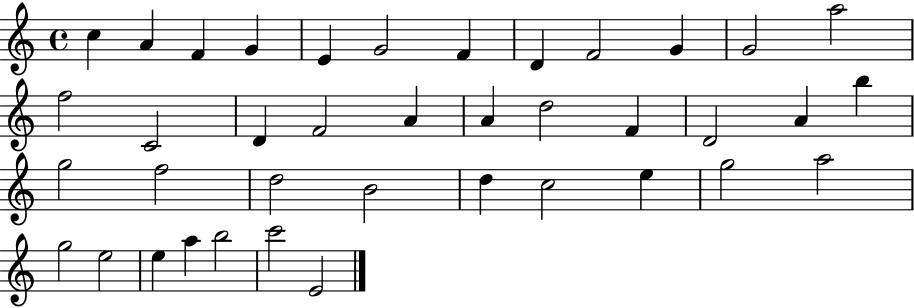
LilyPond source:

{
  \clef treble
  \time 4/4
  \defaultTimeSignature
  \key c \major
  c''4 a'4 f'4 g'4 | e'4 g'2 f'4 | d'4 f'2 g'4 | g'2 a''2 | \break f''2 c'2 | d'4 f'2 a'4 | a'4 d''2 f'4 | d'2 a'4 b''4 | \break g''2 f''2 | d''2 b'2 | d''4 c''2 e''4 | g''2 a''2 | \break g''2 e''2 | e''4 a''4 b''2 | c'''2 e'2 | \bar "|."
}